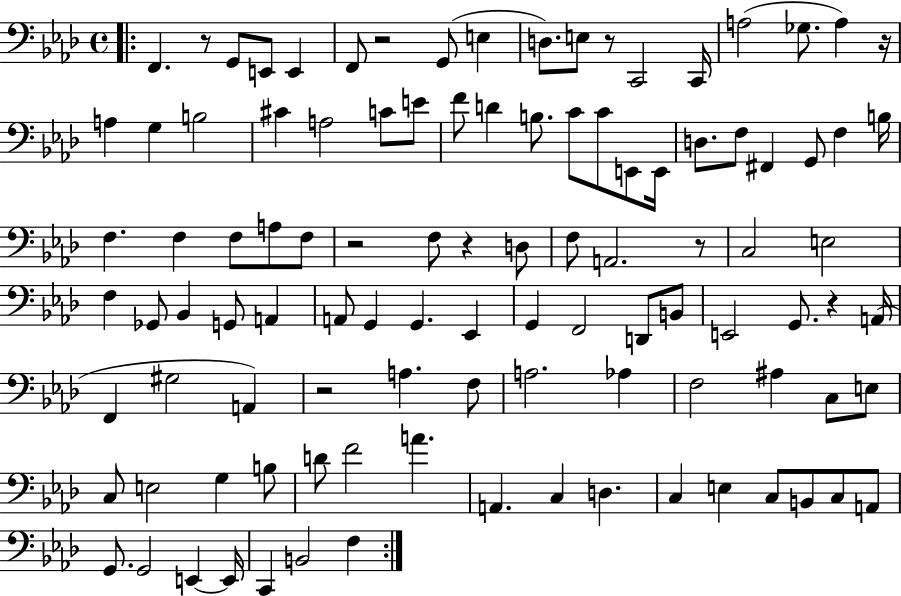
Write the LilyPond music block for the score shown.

{
  \clef bass
  \time 4/4
  \defaultTimeSignature
  \key aes \major
  \repeat volta 2 { \bar ".|:" f,4. r8 g,8 e,8 e,4 | f,8 r2 g,8( e4 | d8.) e8 r8 c,2 c,16 | a2( ges8. a4) r16 | \break a4 g4 b2 | cis'4 a2 c'8 e'8 | f'8 d'4 b8. c'8 c'8 e,8 e,16 | d8. f8 fis,4 g,8 f4 b16 | \break f4. f4 f8 a8 f8 | r2 f8 r4 d8 | f8 a,2. r8 | c2 e2 | \break f4 ges,8 bes,4 g,8 a,4 | a,8 g,4 g,4. ees,4 | g,4 f,2 d,8 b,8 | e,2 g,8. r4 a,16( | \break f,4 gis2 a,4) | r2 a4. f8 | a2. aes4 | f2 ais4 c8 e8 | \break c8 e2 g4 b8 | d'8 f'2 a'4. | a,4. c4 d4. | c4 e4 c8 b,8 c8 a,8 | \break g,8. g,2 e,4~ e,16 | c,4 b,2 f4 | }
}